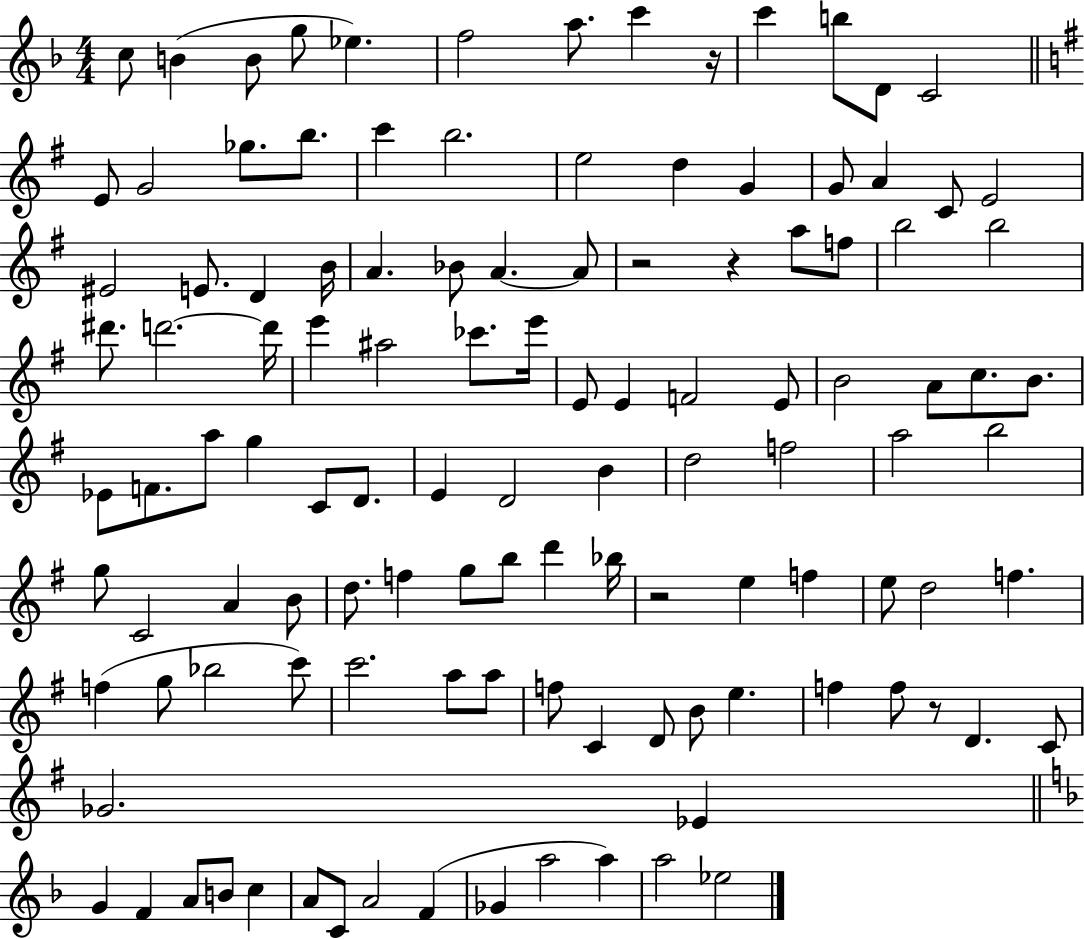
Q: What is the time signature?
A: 4/4